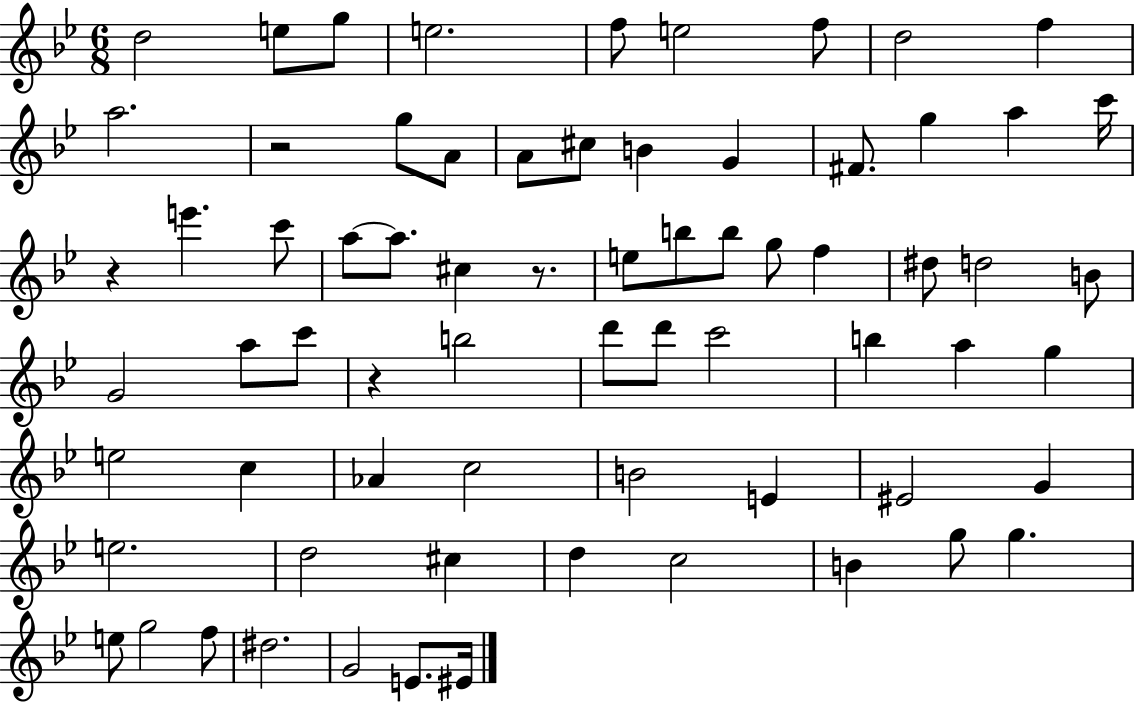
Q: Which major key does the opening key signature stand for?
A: Bb major